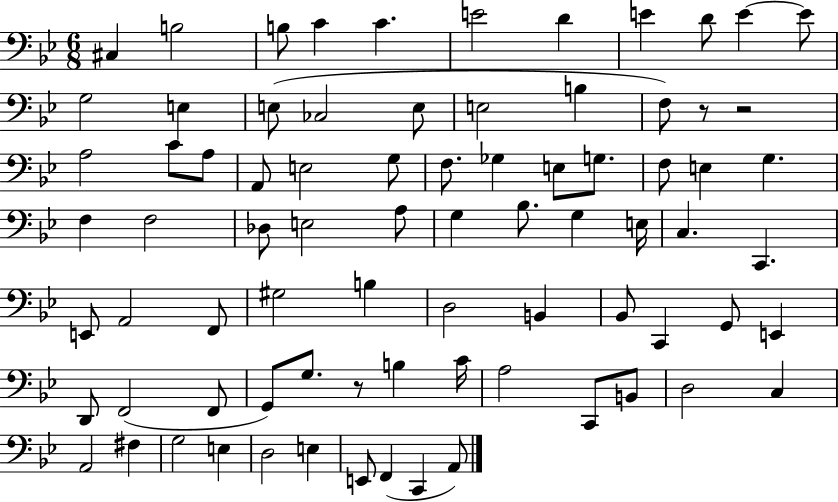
X:1
T:
M:6/8
L:1/8
K:Bb clef=bass
^C,2 =B,4 | =B, C2 C3 | =E4 D2 | =E2 D =E2- =E |
G,4 =E,2 | (=E, _C,4 =E, | =E,4 =B,2 | F,) z z4 |
A,4 C A, | A,, =E,4 G, | F,3/2 _G,2 =E, =G,3/2 | F, =E,2 G,3 |
F,2 F,4 | _D, =E,4 A, | G,2 B,3/2 G,2 =E,/2 | C,3 C,,3 |
=E,, A,,4 F,, | ^G,4 =B,2 | D,4 =B,,2 | B,, C,,2 G,, =E,,2 |
D,, (F,,4 F,, | G,,) G,3/2 z =B,2 C/2 | A,4 C,, =B,, | D,4 C,2 |
A,,4 ^F,2 | G,4 =E,2 | D,4 =E,2 | =E,, (F,,2 C,,2 A,,) |]